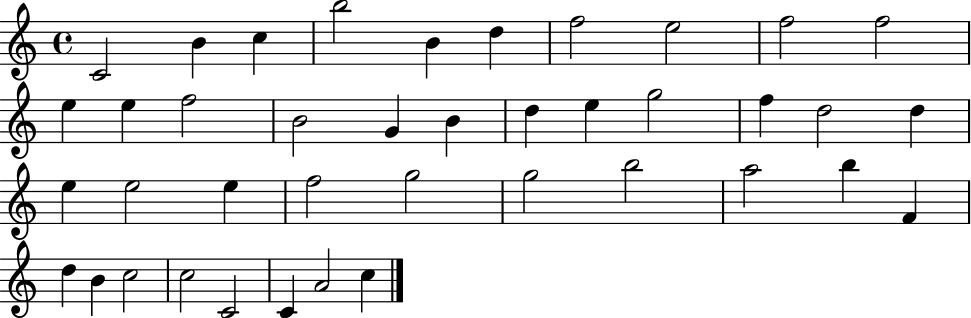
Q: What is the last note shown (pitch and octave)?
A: C5